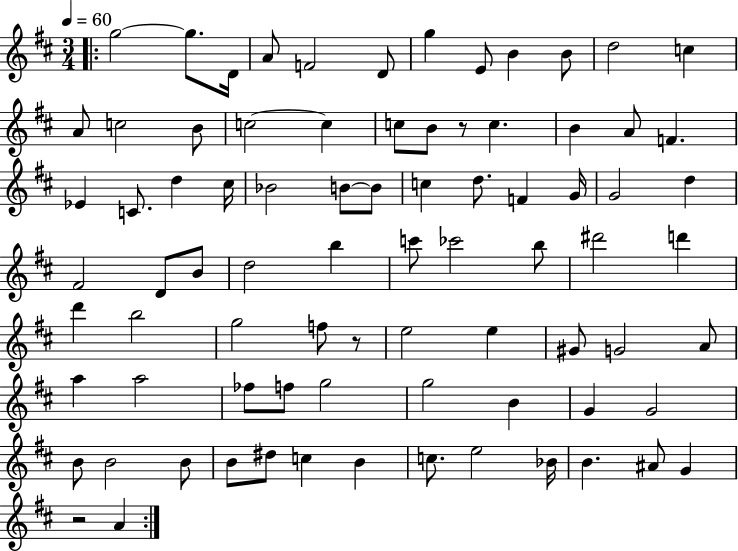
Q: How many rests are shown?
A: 3